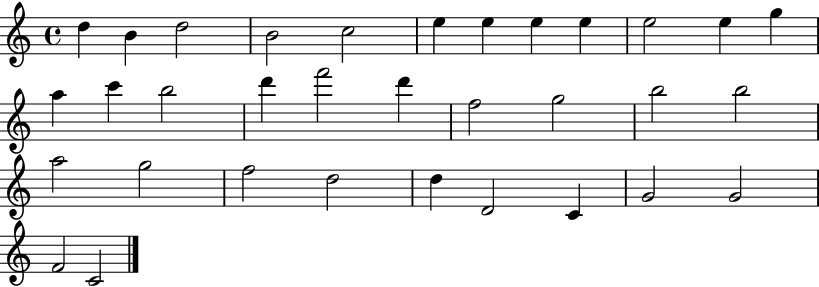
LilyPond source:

{
  \clef treble
  \time 4/4
  \defaultTimeSignature
  \key c \major
  d''4 b'4 d''2 | b'2 c''2 | e''4 e''4 e''4 e''4 | e''2 e''4 g''4 | \break a''4 c'''4 b''2 | d'''4 f'''2 d'''4 | f''2 g''2 | b''2 b''2 | \break a''2 g''2 | f''2 d''2 | d''4 d'2 c'4 | g'2 g'2 | \break f'2 c'2 | \bar "|."
}